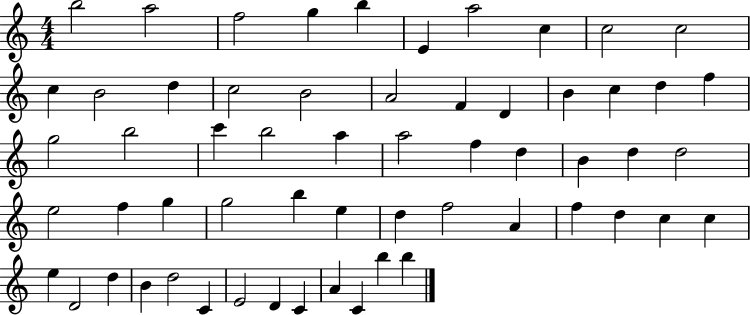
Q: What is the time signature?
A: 4/4